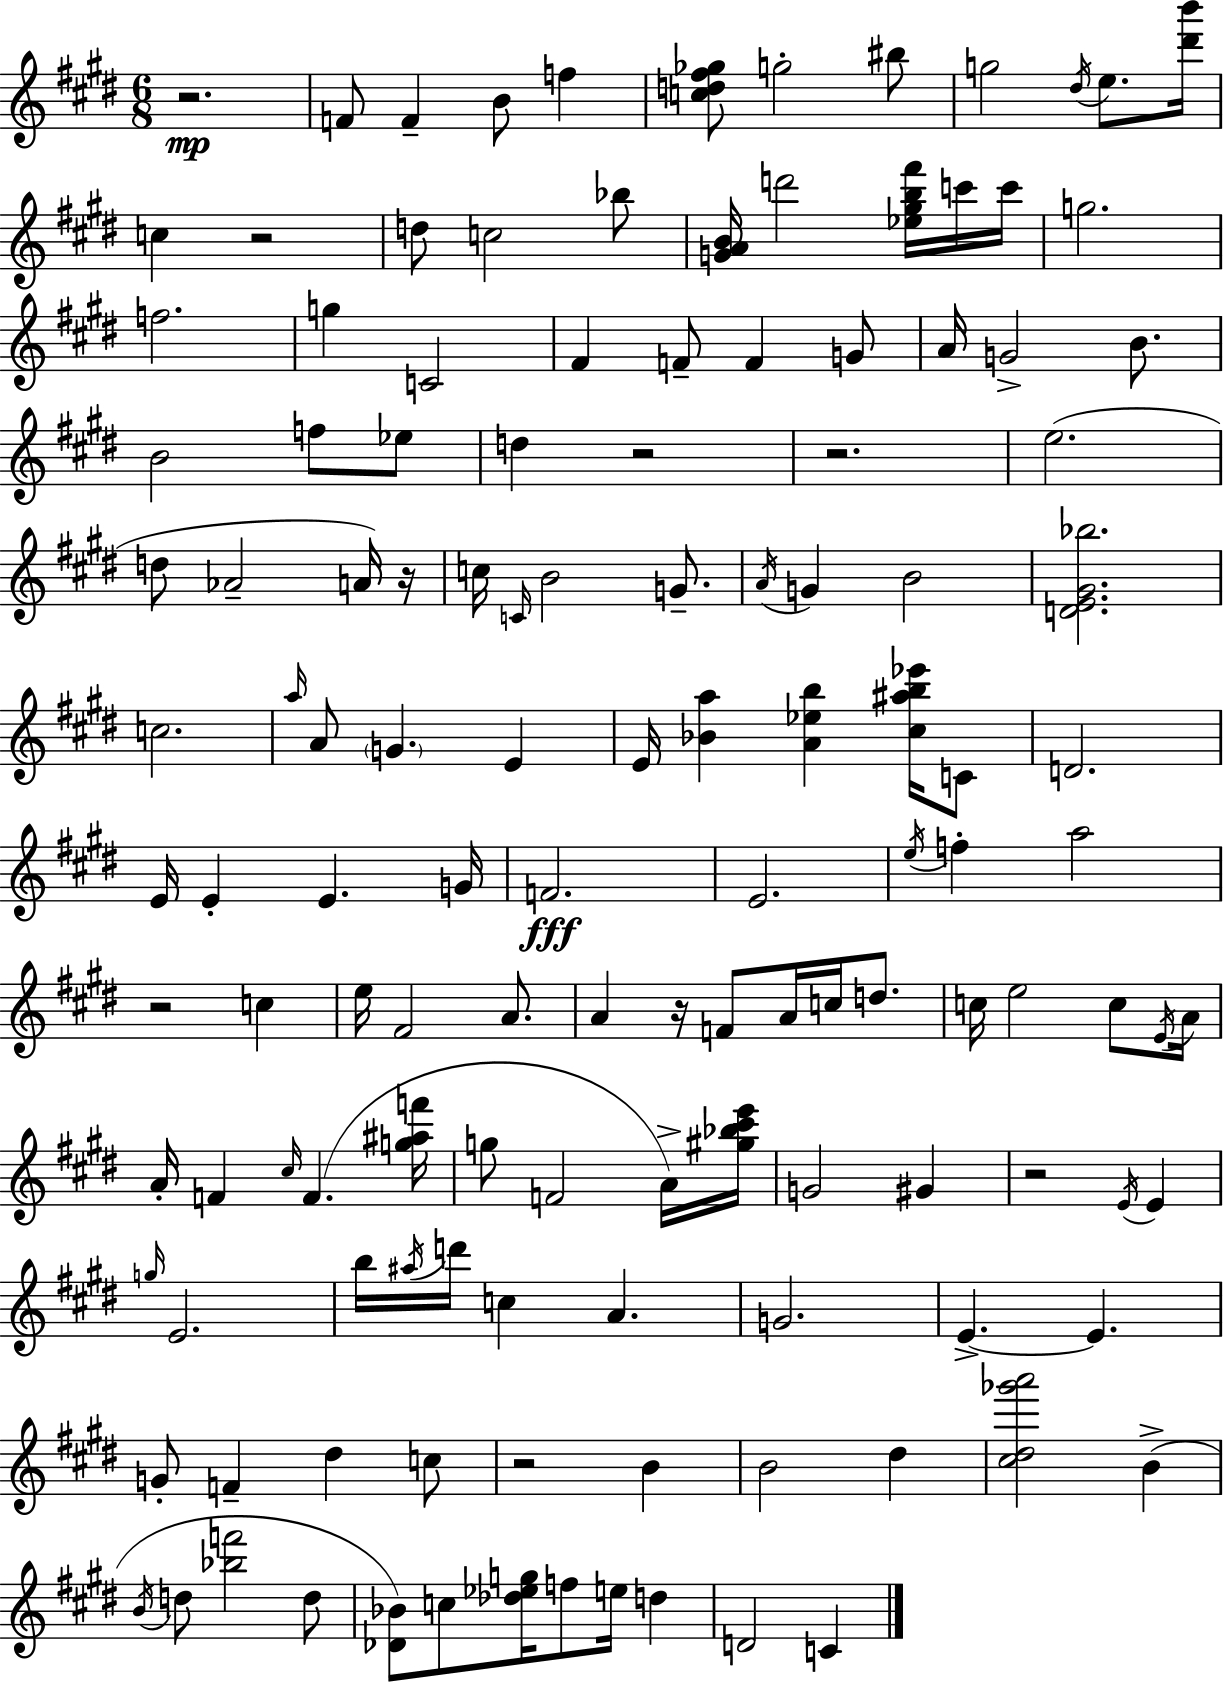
X:1
T:
M:6/8
L:1/8
K:E
!mp!z6 | =F !tenuto!=F2 B =f2 | [=c=df_g] .=g4 ^b | =g4 {/d/2} e3/2 [d'b']/2 |
=c2 z4 | =d =c4 _b | [=GAB]/2 =d'4 [_e^gbf']/2 =c'/2 =c'/2 | =g6 |
=f6 | =g2 =C4 | F2 !tenuto!=F =F2 =G | A/2 !accent!=G4 B3/2 |
B4 =f _e | =d2 z4 | z6 | (e6 |
=d !tenuto!_A4 =A/2) z/2 | =c/2 {=C/2} B4 !tenuto!=G3/2 | {/A/2} =G2 B4 | [=DEG_b]6 |
=c6 | {a/2} A =G3 E2 | E/2 [_Ba]2 [A_e=b]2 [c^a=b_e']/2 =C | =D6 |
E/2 .E2 E3 =G/2 | !fff!=F6 | E6 | {/e/2} .=f2 a4 |
z4 =c2 | e/2 F4 A3/2 | A2 z/2 =F A/2 =c/2 =d3/2 | =c/2 e4 =c {/E/2} A/2 |
.A/2 =F2 {c/2} (=F3 [=g^a=f']/2 | =g =F4 !accent!A/2) [^g_bc'e']/2 | =G4 ^G2 | z4 {/E/2} E2 |
{=g/2} E6 | b/2 {/^a/2} =d'/2 =c2 =A3 | =G6 | !accent!E3- E3 |
.=G !tenuto!=F2 d2 =c | z4 B2 | B4 d2 | [cd_g'a']4 (!accent!B2 |
{/B/2} =d [_b=f']4 =d | [_D_B]) =c [_d_e=g]/2 =f =e/2 =d2 | =D4 =C2 |]